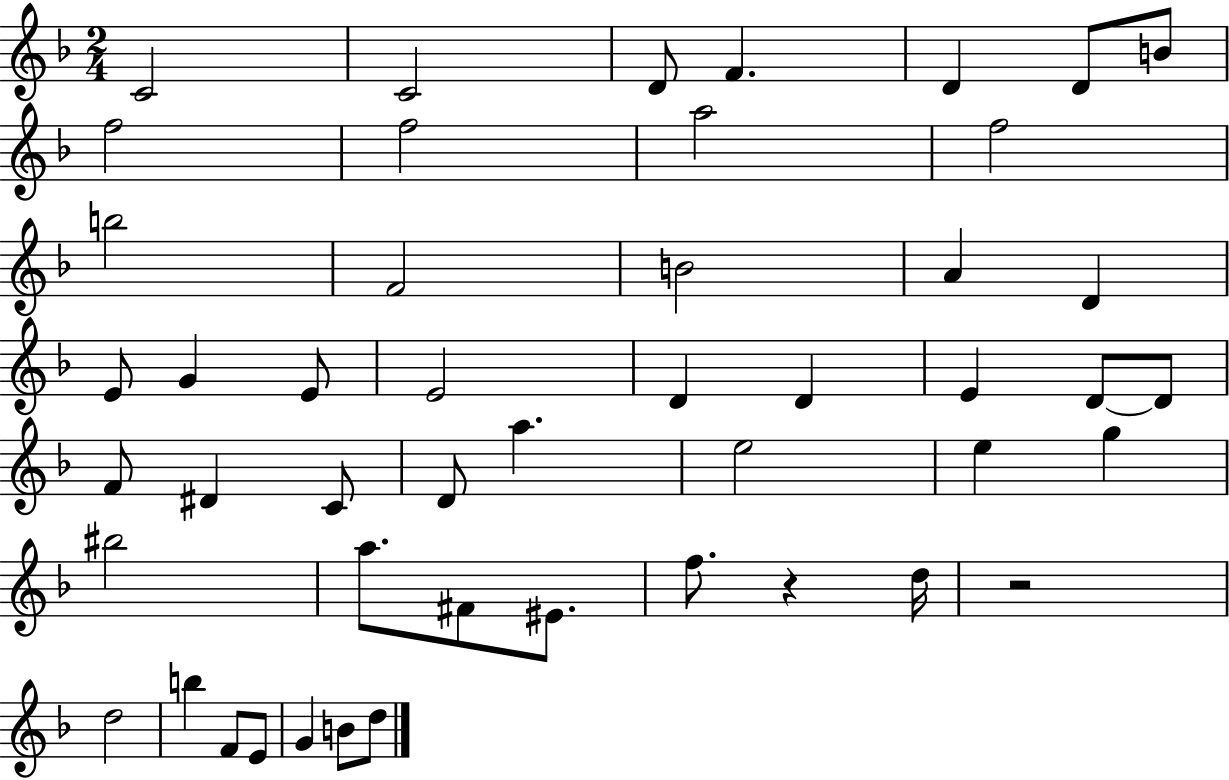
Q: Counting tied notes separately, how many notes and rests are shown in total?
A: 48